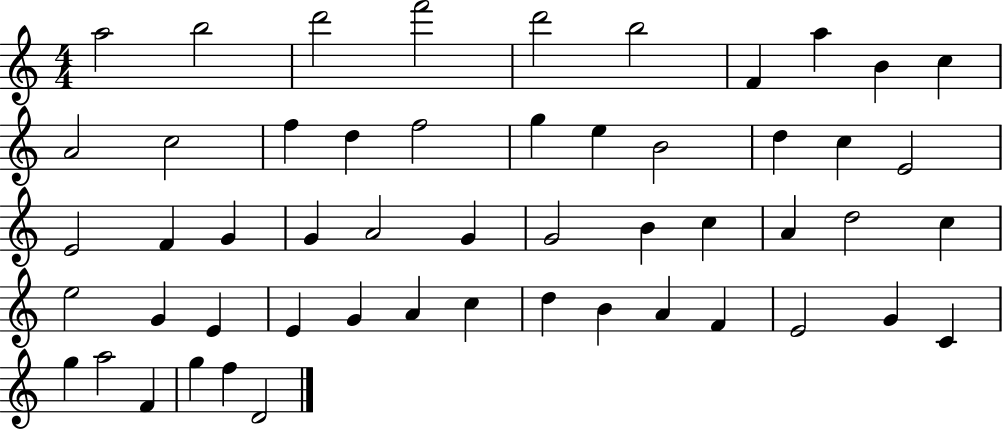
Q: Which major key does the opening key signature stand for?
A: C major